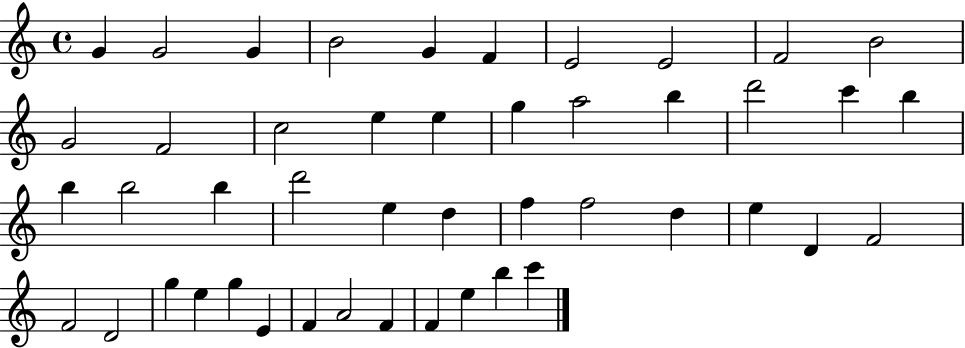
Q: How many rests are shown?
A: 0